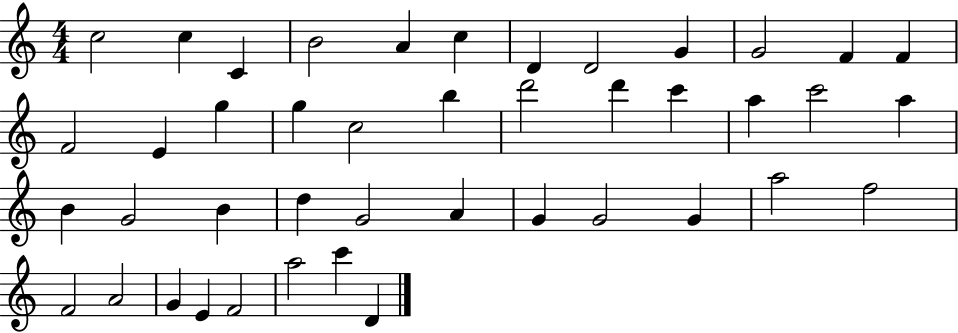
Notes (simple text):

C5/h C5/q C4/q B4/h A4/q C5/q D4/q D4/h G4/q G4/h F4/q F4/q F4/h E4/q G5/q G5/q C5/h B5/q D6/h D6/q C6/q A5/q C6/h A5/q B4/q G4/h B4/q D5/q G4/h A4/q G4/q G4/h G4/q A5/h F5/h F4/h A4/h G4/q E4/q F4/h A5/h C6/q D4/q